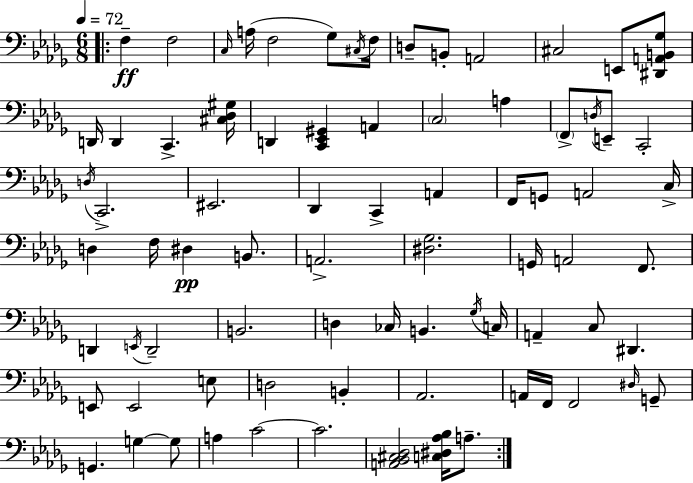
{
  \clef bass
  \numericTimeSignature
  \time 6/8
  \key bes \minor
  \tempo 4 = 72
  \repeat volta 2 { \bar ".|:" f4--\ff f2 | \grace { c16 }( a16 f2 ges8) \acciaccatura { cis16 } f16 | d8-- b,8-. a,2 | cis2 e,8 <dis, a, b, ges>8 | \break d,16 d,4 c,4.-> <cis des gis>16 | d,4 <c, ees, gis,>4 a,4 | \parenthesize c2 a4 | \parenthesize f,8-> \acciaccatura { d16 } e,8-- c,2-. | \break \acciaccatura { d16 } c,2.-> | eis,2. | des,4 c,4-> a,4 | f,16 g,8 a,2 c16-> | \break d4 f16 dis4\pp b,8. | a,2.-> | <dis ges>2. | g,16 a,2 f,8. | \break d,4 \acciaccatura { e,16 } d,2-- | b,2. | d4 ces16 b,4. \acciaccatura { ges16 } c16 | a,4-- c8 dis,4. | \break e,8 e,2 e8 | d2 b,4-. | aes,2. | a,16 f,16 f,2 \grace { dis16 } g,8-- | \break g,4. g4~ g8 | a4 c'2~ | c'2. | <a, bes, cis des>2 <c dis aes bes>16 a8.-- | \break }
}